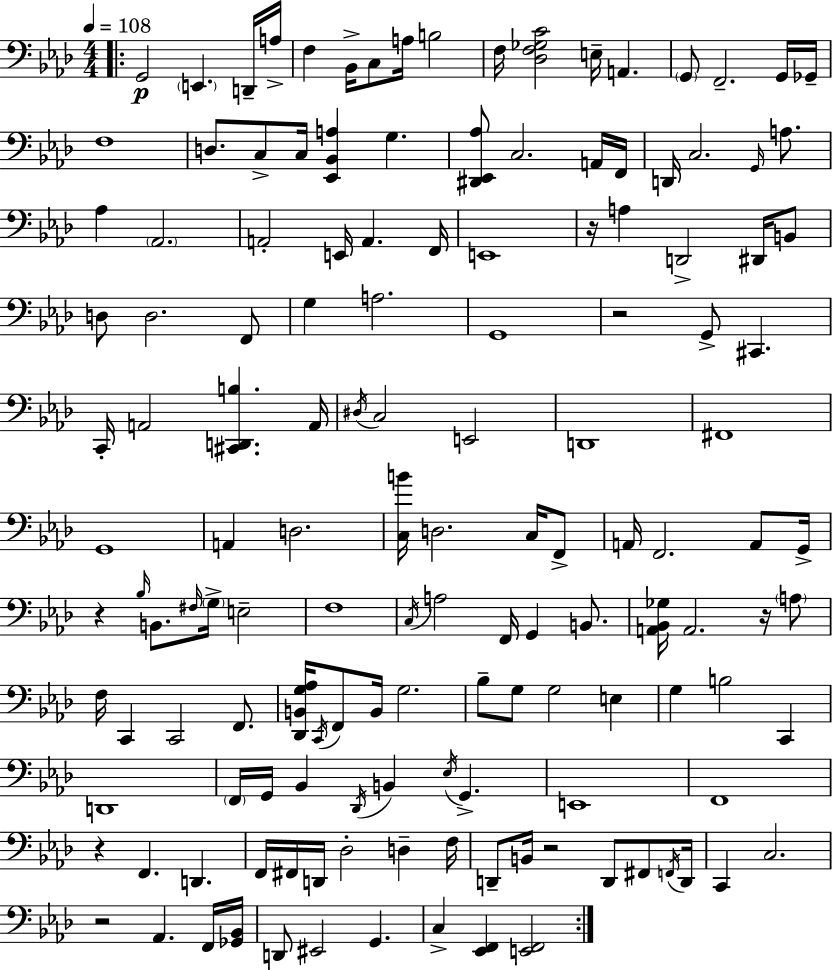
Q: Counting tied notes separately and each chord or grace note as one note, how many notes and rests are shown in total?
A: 142